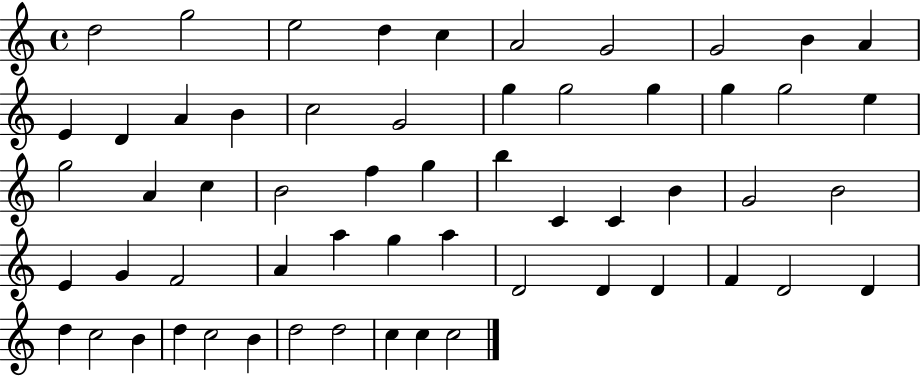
D5/h G5/h E5/h D5/q C5/q A4/h G4/h G4/h B4/q A4/q E4/q D4/q A4/q B4/q C5/h G4/h G5/q G5/h G5/q G5/q G5/h E5/q G5/h A4/q C5/q B4/h F5/q G5/q B5/q C4/q C4/q B4/q G4/h B4/h E4/q G4/q F4/h A4/q A5/q G5/q A5/q D4/h D4/q D4/q F4/q D4/h D4/q D5/q C5/h B4/q D5/q C5/h B4/q D5/h D5/h C5/q C5/q C5/h